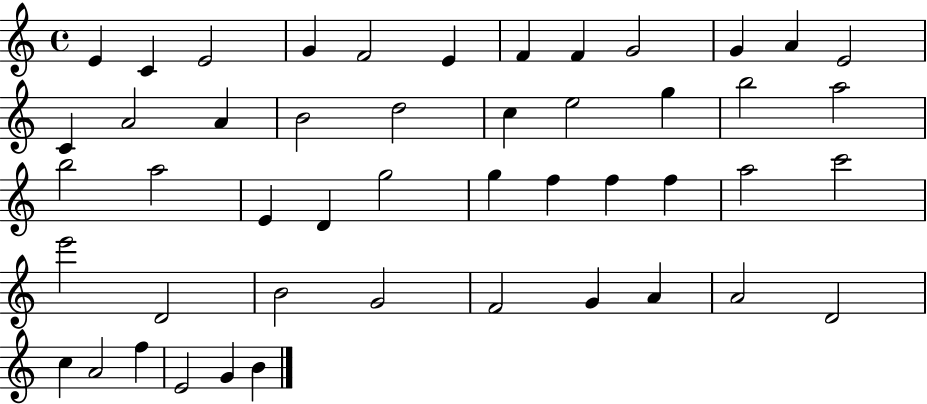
E4/q C4/q E4/h G4/q F4/h E4/q F4/q F4/q G4/h G4/q A4/q E4/h C4/q A4/h A4/q B4/h D5/h C5/q E5/h G5/q B5/h A5/h B5/h A5/h E4/q D4/q G5/h G5/q F5/q F5/q F5/q A5/h C6/h E6/h D4/h B4/h G4/h F4/h G4/q A4/q A4/h D4/h C5/q A4/h F5/q E4/h G4/q B4/q